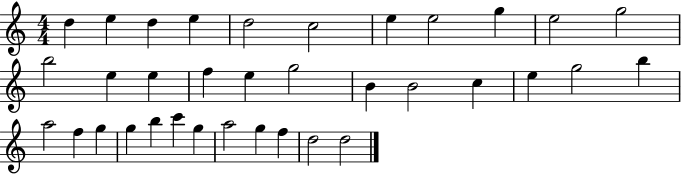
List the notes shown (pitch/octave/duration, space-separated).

D5/q E5/q D5/q E5/q D5/h C5/h E5/q E5/h G5/q E5/h G5/h B5/h E5/q E5/q F5/q E5/q G5/h B4/q B4/h C5/q E5/q G5/h B5/q A5/h F5/q G5/q G5/q B5/q C6/q G5/q A5/h G5/q F5/q D5/h D5/h